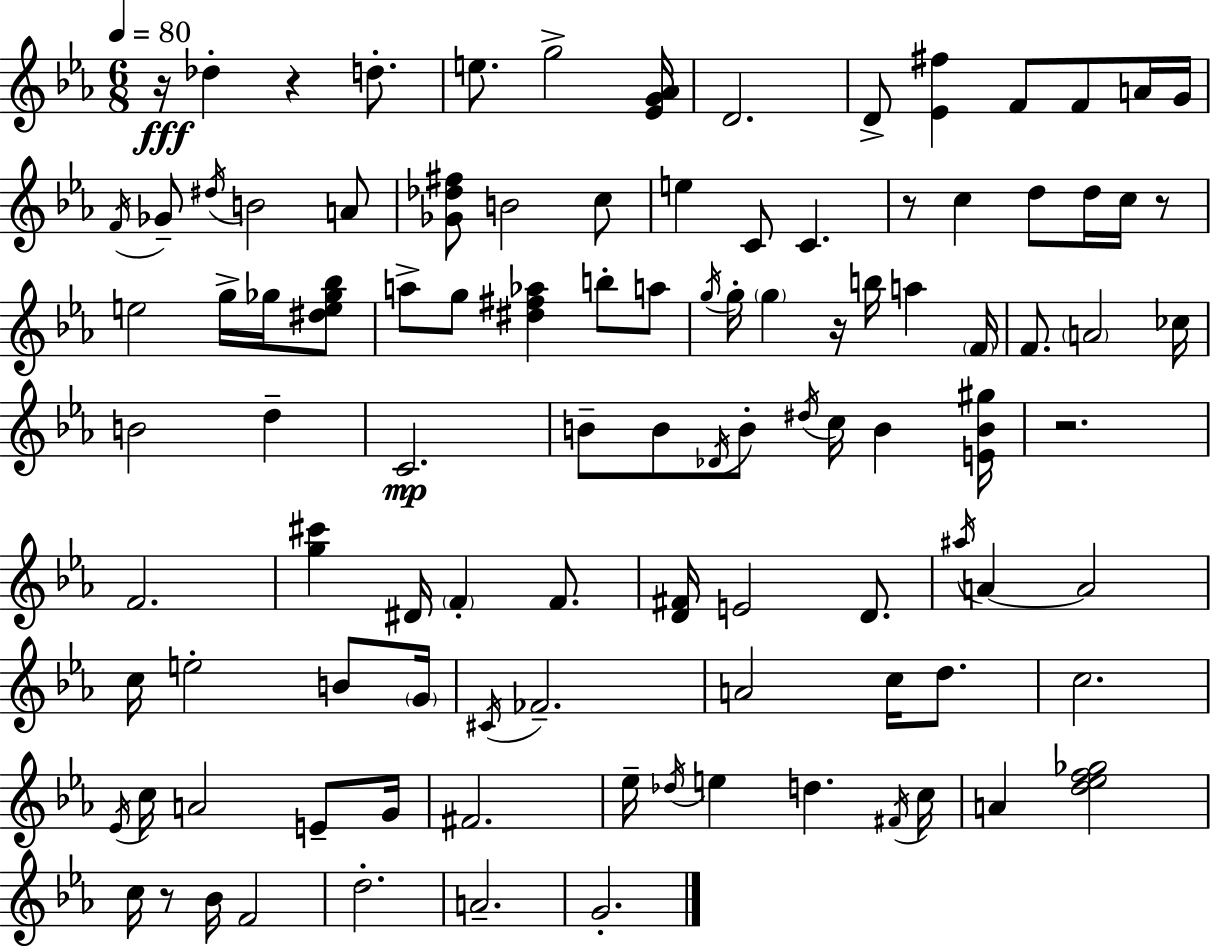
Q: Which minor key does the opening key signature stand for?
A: C minor